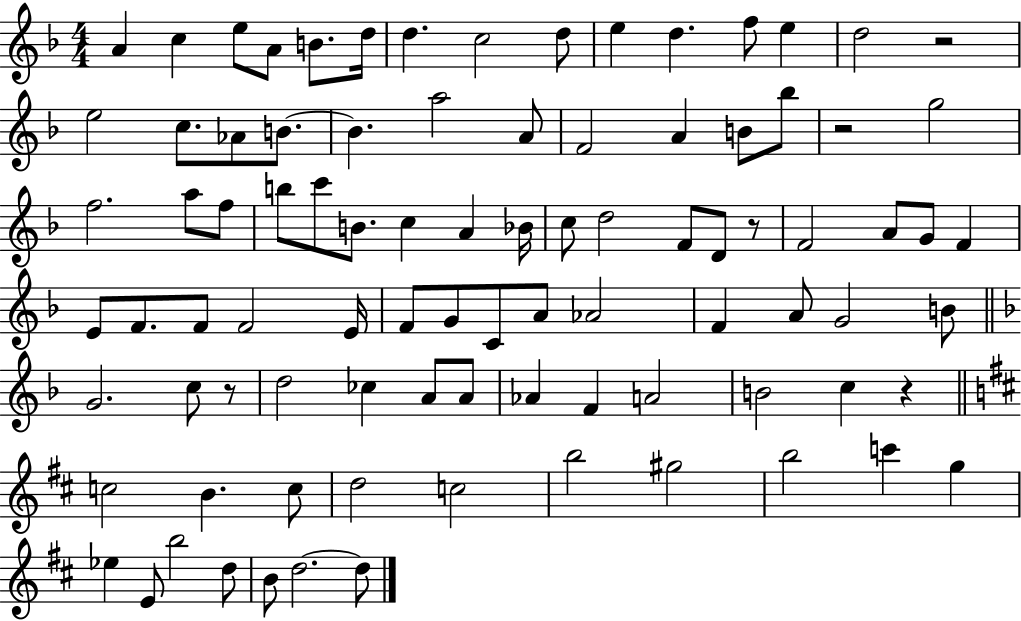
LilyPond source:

{
  \clef treble
  \numericTimeSignature
  \time 4/4
  \key f \major
  a'4 c''4 e''8 a'8 b'8. d''16 | d''4. c''2 d''8 | e''4 d''4. f''8 e''4 | d''2 r2 | \break e''2 c''8. aes'8 b'8.~ | b'4. a''2 a'8 | f'2 a'4 b'8 bes''8 | r2 g''2 | \break f''2. a''8 f''8 | b''8 c'''8 b'8. c''4 a'4 bes'16 | c''8 d''2 f'8 d'8 r8 | f'2 a'8 g'8 f'4 | \break e'8 f'8. f'8 f'2 e'16 | f'8 g'8 c'8 a'8 aes'2 | f'4 a'8 g'2 b'8 | \bar "||" \break \key d \minor g'2. c''8 r8 | d''2 ces''4 a'8 a'8 | aes'4 f'4 a'2 | b'2 c''4 r4 | \break \bar "||" \break \key b \minor c''2 b'4. c''8 | d''2 c''2 | b''2 gis''2 | b''2 c'''4 g''4 | \break ees''4 e'8 b''2 d''8 | b'8 d''2.~ d''8 | \bar "|."
}